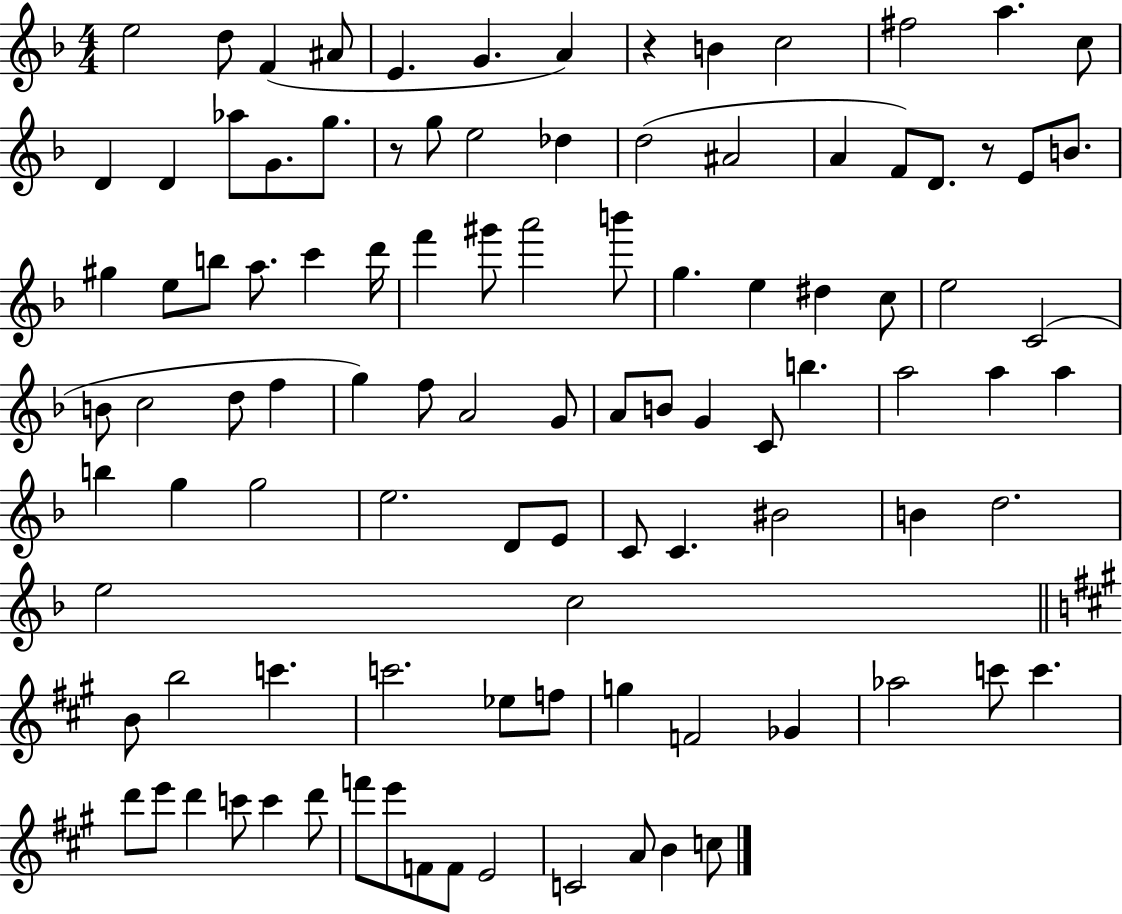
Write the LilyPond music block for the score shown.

{
  \clef treble
  \numericTimeSignature
  \time 4/4
  \key f \major
  e''2 d''8 f'4( ais'8 | e'4. g'4. a'4) | r4 b'4 c''2 | fis''2 a''4. c''8 | \break d'4 d'4 aes''8 g'8. g''8. | r8 g''8 e''2 des''4 | d''2( ais'2 | a'4 f'8) d'8. r8 e'8 b'8. | \break gis''4 e''8 b''8 a''8. c'''4 d'''16 | f'''4 gis'''8 a'''2 b'''8 | g''4. e''4 dis''4 c''8 | e''2 c'2( | \break b'8 c''2 d''8 f''4 | g''4) f''8 a'2 g'8 | a'8 b'8 g'4 c'8 b''4. | a''2 a''4 a''4 | \break b''4 g''4 g''2 | e''2. d'8 e'8 | c'8 c'4. bis'2 | b'4 d''2. | \break e''2 c''2 | \bar "||" \break \key a \major b'8 b''2 c'''4. | c'''2. ees''8 f''8 | g''4 f'2 ges'4 | aes''2 c'''8 c'''4. | \break d'''8 e'''8 d'''4 c'''8 c'''4 d'''8 | f'''8 e'''8 f'8 f'8 e'2 | c'2 a'8 b'4 c''8 | \bar "|."
}